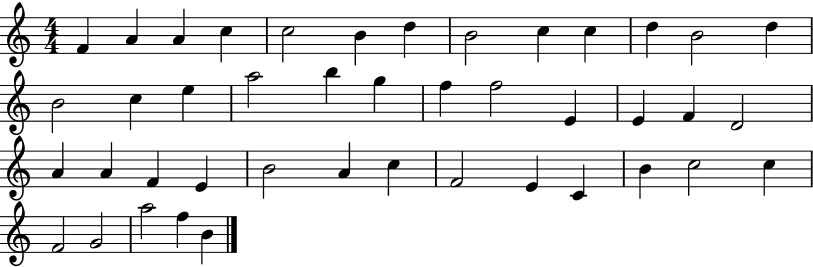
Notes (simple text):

F4/q A4/q A4/q C5/q C5/h B4/q D5/q B4/h C5/q C5/q D5/q B4/h D5/q B4/h C5/q E5/q A5/h B5/q G5/q F5/q F5/h E4/q E4/q F4/q D4/h A4/q A4/q F4/q E4/q B4/h A4/q C5/q F4/h E4/q C4/q B4/q C5/h C5/q F4/h G4/h A5/h F5/q B4/q